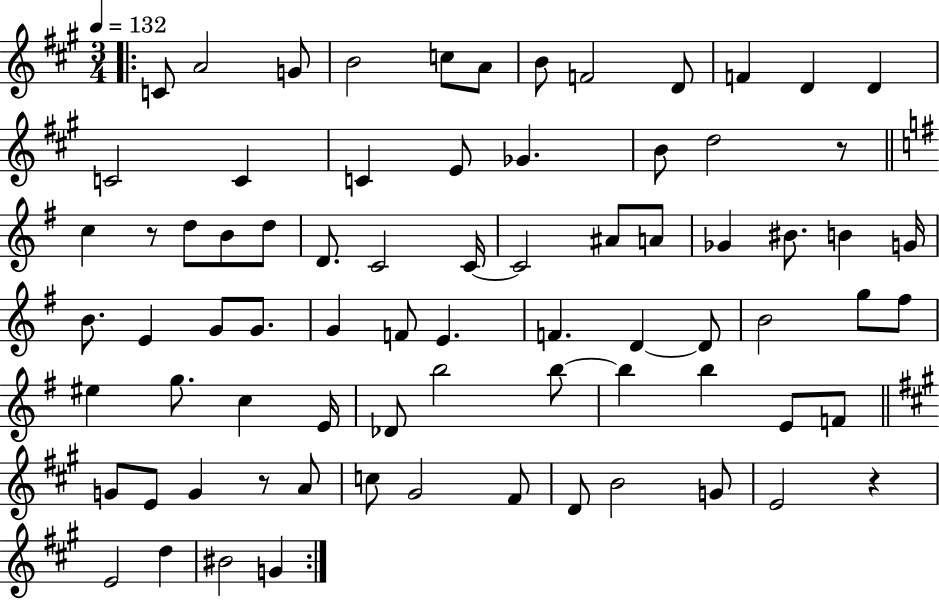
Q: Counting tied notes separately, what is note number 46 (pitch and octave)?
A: F#5